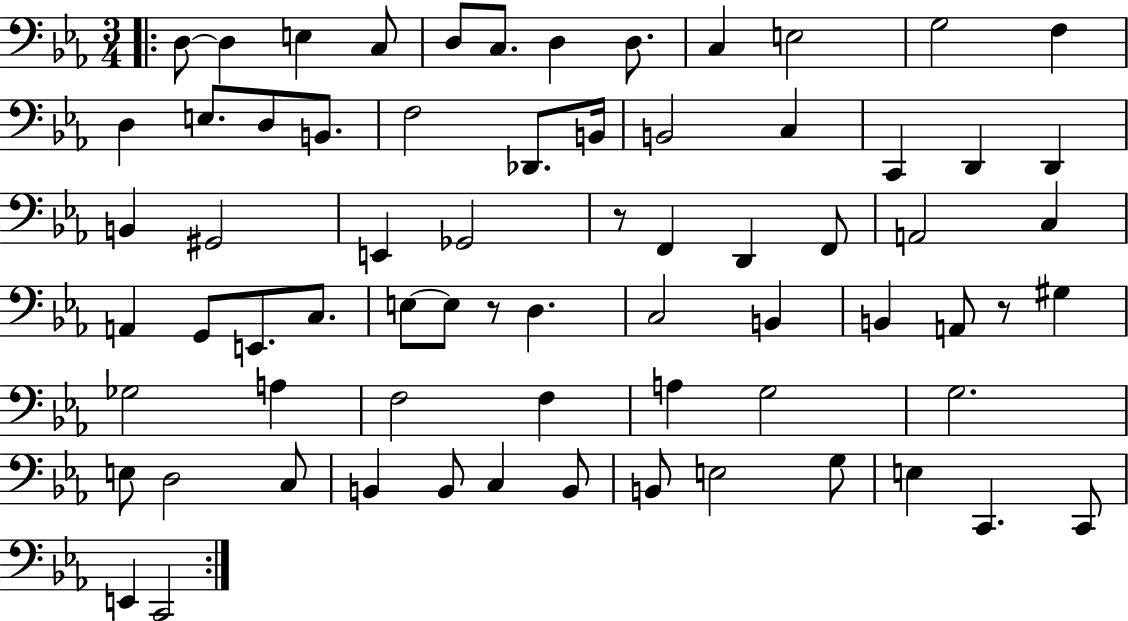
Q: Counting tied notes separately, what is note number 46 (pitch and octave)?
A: Gb3